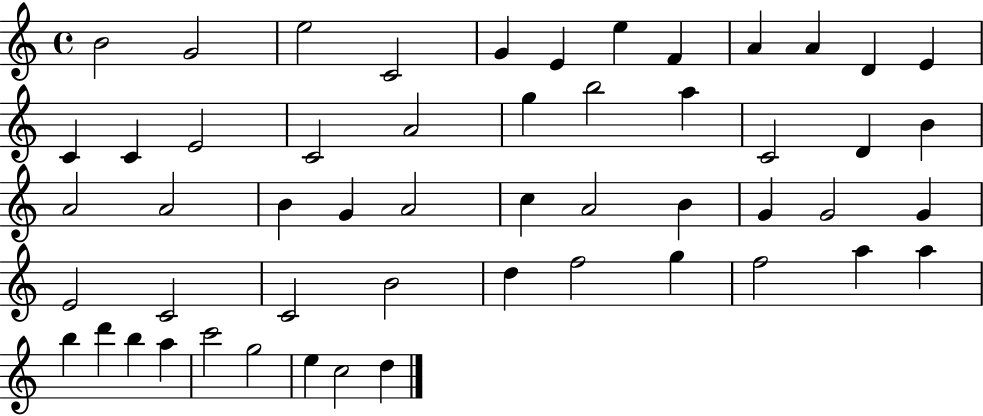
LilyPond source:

{
  \clef treble
  \time 4/4
  \defaultTimeSignature
  \key c \major
  b'2 g'2 | e''2 c'2 | g'4 e'4 e''4 f'4 | a'4 a'4 d'4 e'4 | \break c'4 c'4 e'2 | c'2 a'2 | g''4 b''2 a''4 | c'2 d'4 b'4 | \break a'2 a'2 | b'4 g'4 a'2 | c''4 a'2 b'4 | g'4 g'2 g'4 | \break e'2 c'2 | c'2 b'2 | d''4 f''2 g''4 | f''2 a''4 a''4 | \break b''4 d'''4 b''4 a''4 | c'''2 g''2 | e''4 c''2 d''4 | \bar "|."
}